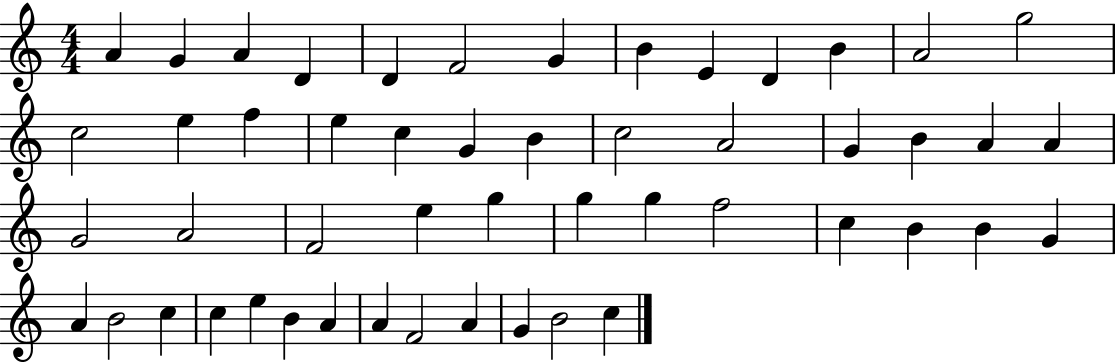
{
  \clef treble
  \numericTimeSignature
  \time 4/4
  \key c \major
  a'4 g'4 a'4 d'4 | d'4 f'2 g'4 | b'4 e'4 d'4 b'4 | a'2 g''2 | \break c''2 e''4 f''4 | e''4 c''4 g'4 b'4 | c''2 a'2 | g'4 b'4 a'4 a'4 | \break g'2 a'2 | f'2 e''4 g''4 | g''4 g''4 f''2 | c''4 b'4 b'4 g'4 | \break a'4 b'2 c''4 | c''4 e''4 b'4 a'4 | a'4 f'2 a'4 | g'4 b'2 c''4 | \break \bar "|."
}